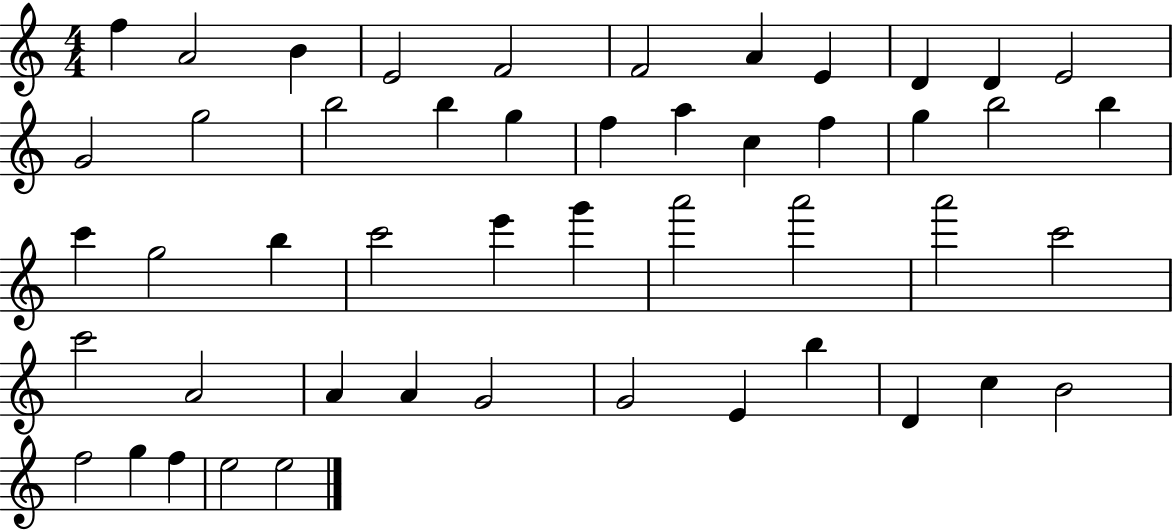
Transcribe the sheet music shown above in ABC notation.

X:1
T:
M:4/4
L:1/8
K:C
f2 A4 B2 | E4 F4 | F4 A2 E2 | D2 D2 E4 |
G4 g4 | b4 b2 g2 | f2 a2 c2 f2 | g2 b4 b2 |
c'2 g4 b2 | c'4 e'2 g'2 | a'4 a'4 | a'4 c'4 |
c'4 A4 | A2 A2 G4 | G4 E2 b2 | D2 c2 B4 |
f4 g2 f2 | e4 e4 |]